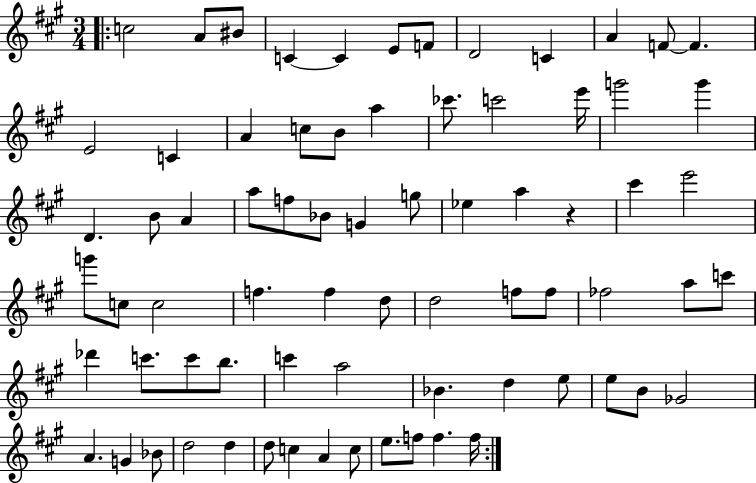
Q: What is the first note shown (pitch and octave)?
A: C5